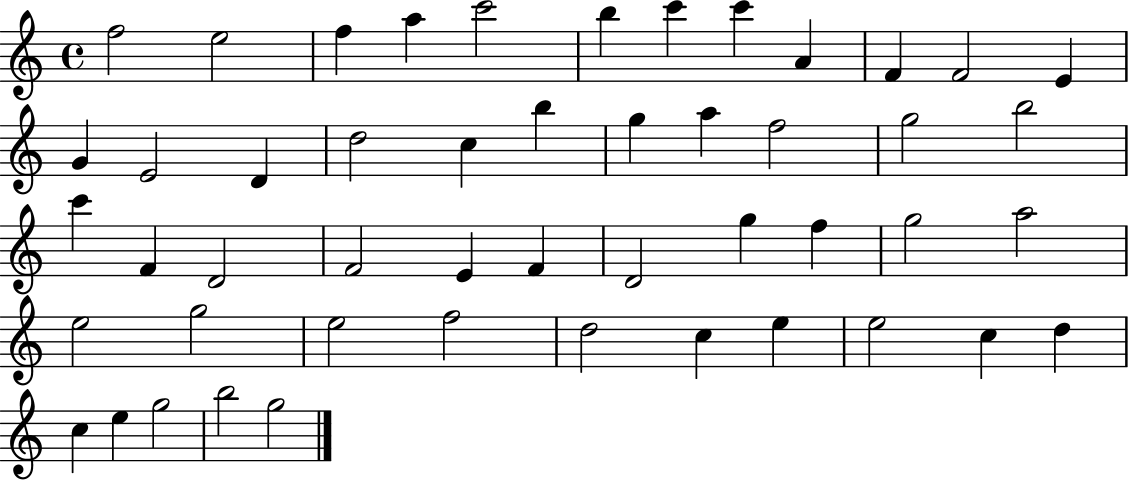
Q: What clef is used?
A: treble